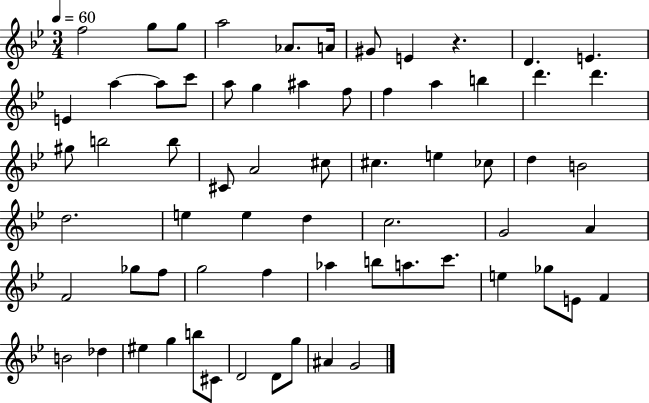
X:1
T:
M:3/4
L:1/8
Q:1/4=60
K:Bb
f4 g g | a4 _A3/2 =A/2 | ^G =E2 z3 | D3 =E3 |
=E2 a2- a c' | a g2 ^a2 f | f2 a2 =b2 | d'3 d'3 |
^g =b4 =b | ^C A4 ^c | ^c3 =e2 _c | d2 =B4 |
d6 | =e2 =e2 d2 | c6 | G4 A2 |
F4 _g f | g4 f2 | _a2 =b =a3/2 c'3/2 | =e2 _g =E F2 |
=B4 _d2 | ^e2 g2 =b ^C | D4 D g | ^A2 G4 |]